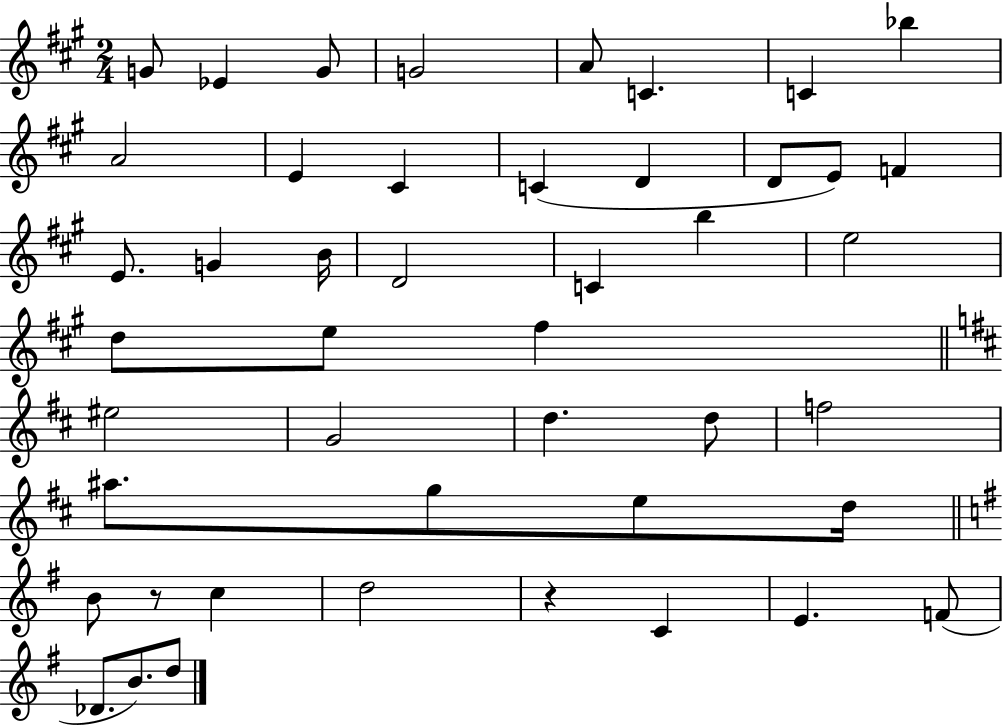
{
  \clef treble
  \numericTimeSignature
  \time 2/4
  \key a \major
  g'8 ees'4 g'8 | g'2 | a'8 c'4. | c'4 bes''4 | \break a'2 | e'4 cis'4 | c'4( d'4 | d'8 e'8) f'4 | \break e'8. g'4 b'16 | d'2 | c'4 b''4 | e''2 | \break d''8 e''8 fis''4 | \bar "||" \break \key b \minor eis''2 | g'2 | d''4. d''8 | f''2 | \break ais''8. g''8 e''8 d''16 | \bar "||" \break \key e \minor b'8 r8 c''4 | d''2 | r4 c'4 | e'4. f'8( | \break des'8. b'8.) d''8 | \bar "|."
}